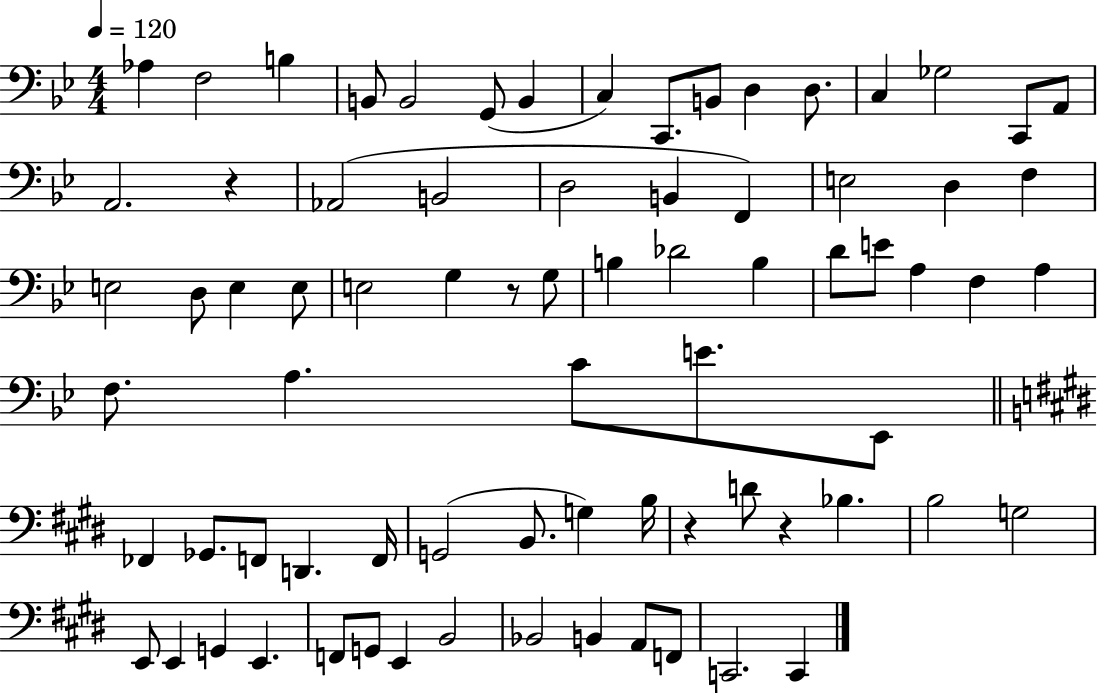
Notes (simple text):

Ab3/q F3/h B3/q B2/e B2/h G2/e B2/q C3/q C2/e. B2/e D3/q D3/e. C3/q Gb3/h C2/e A2/e A2/h. R/q Ab2/h B2/h D3/h B2/q F2/q E3/h D3/q F3/q E3/h D3/e E3/q E3/e E3/h G3/q R/e G3/e B3/q Db4/h B3/q D4/e E4/e A3/q F3/q A3/q F3/e. A3/q. C4/e E4/e. Eb2/e Fb2/q Gb2/e. F2/e D2/q. F2/s G2/h B2/e. G3/q B3/s R/q D4/e R/q Bb3/q. B3/h G3/h E2/e E2/q G2/q E2/q. F2/e G2/e E2/q B2/h Bb2/h B2/q A2/e F2/e C2/h. C2/q